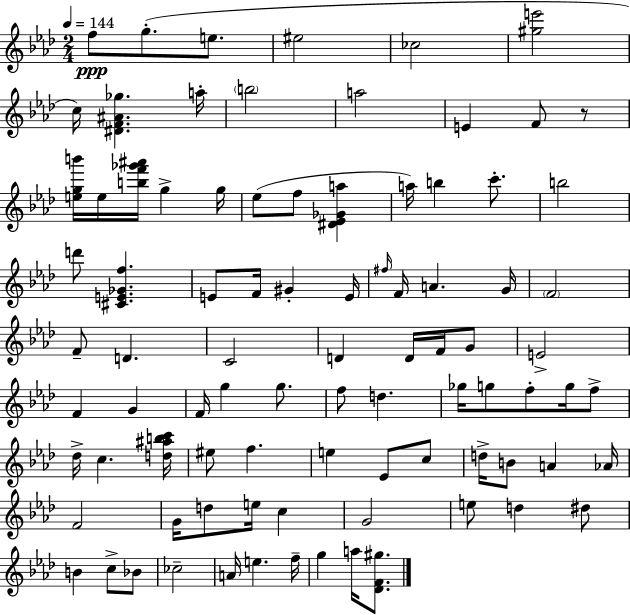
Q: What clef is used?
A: treble